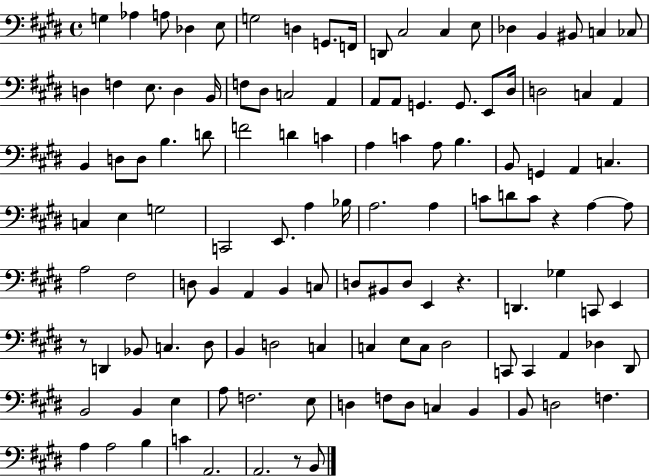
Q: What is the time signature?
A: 4/4